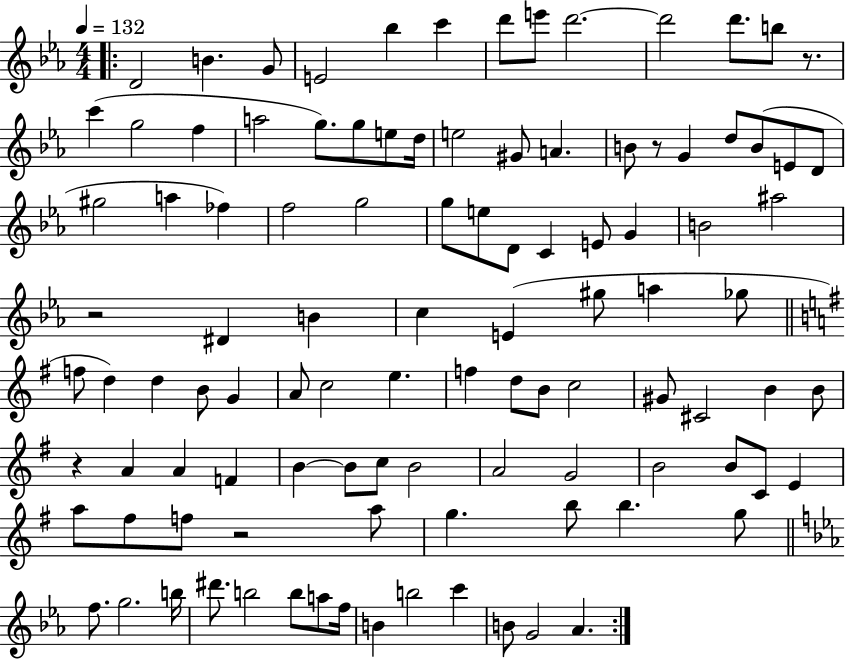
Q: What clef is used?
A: treble